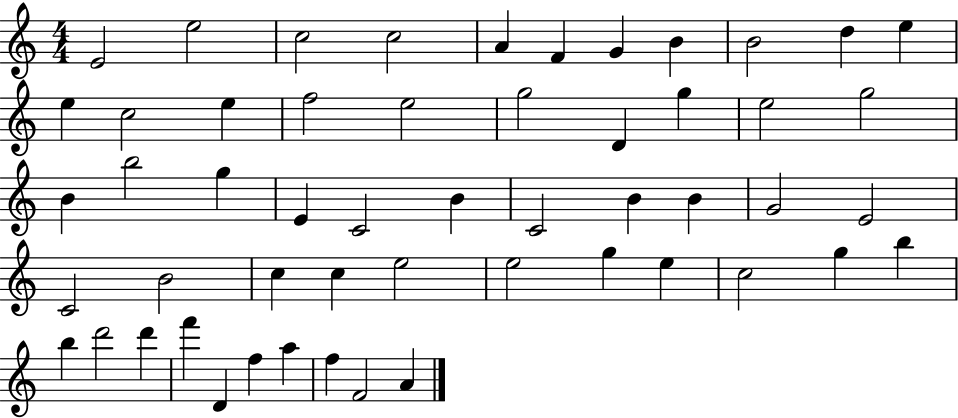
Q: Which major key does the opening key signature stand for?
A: C major